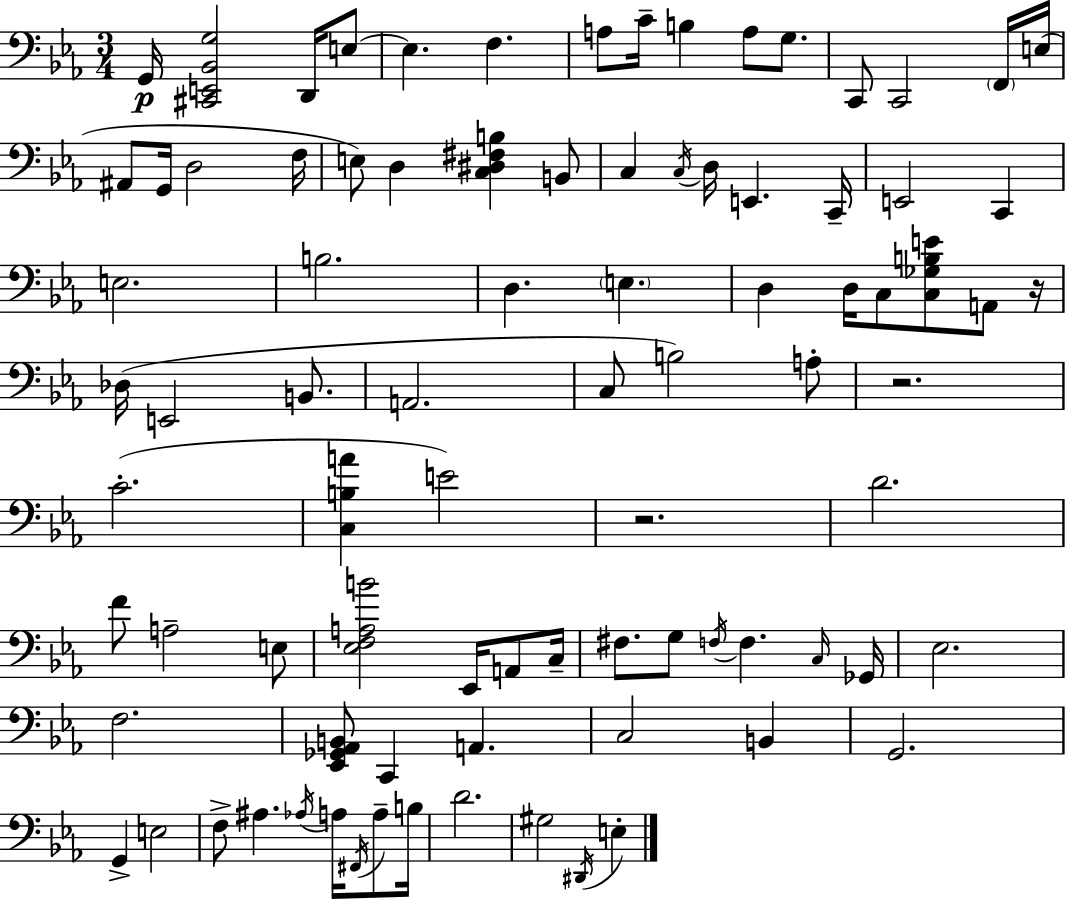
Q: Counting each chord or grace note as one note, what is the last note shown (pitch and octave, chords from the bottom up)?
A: E3